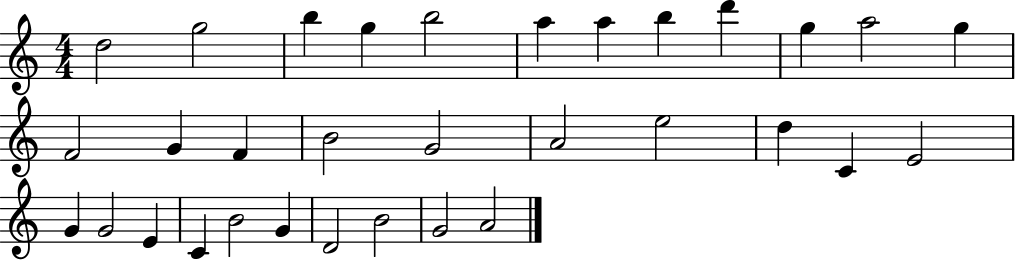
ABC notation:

X:1
T:
M:4/4
L:1/8
K:C
d4 g4 | b2 g2 b4 | a2 a2 b2 d'2 | g2 a4 g2 |
F4 G2 F2 | B4 G4 | A4 e4 | d2 C2 E4 |
G2 G4 E2 | C2 B4 G2 | D4 B4 | G4 A4 |]